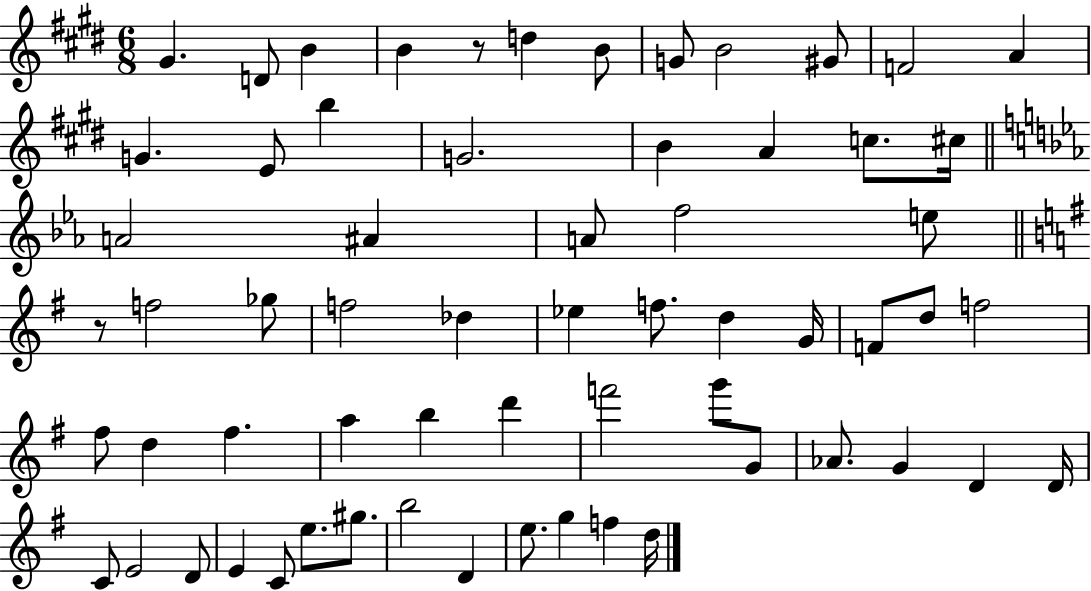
{
  \clef treble
  \numericTimeSignature
  \time 6/8
  \key e \major
  gis'4. d'8 b'4 | b'4 r8 d''4 b'8 | g'8 b'2 gis'8 | f'2 a'4 | \break g'4. e'8 b''4 | g'2. | b'4 a'4 c''8. cis''16 | \bar "||" \break \key c \minor a'2 ais'4 | a'8 f''2 e''8 | \bar "||" \break \key e \minor r8 f''2 ges''8 | f''2 des''4 | ees''4 f''8. d''4 g'16 | f'8 d''8 f''2 | \break fis''8 d''4 fis''4. | a''4 b''4 d'''4 | f'''2 g'''8 g'8 | aes'8. g'4 d'4 d'16 | \break c'8 e'2 d'8 | e'4 c'8 e''8. gis''8. | b''2 d'4 | e''8. g''4 f''4 d''16 | \break \bar "|."
}